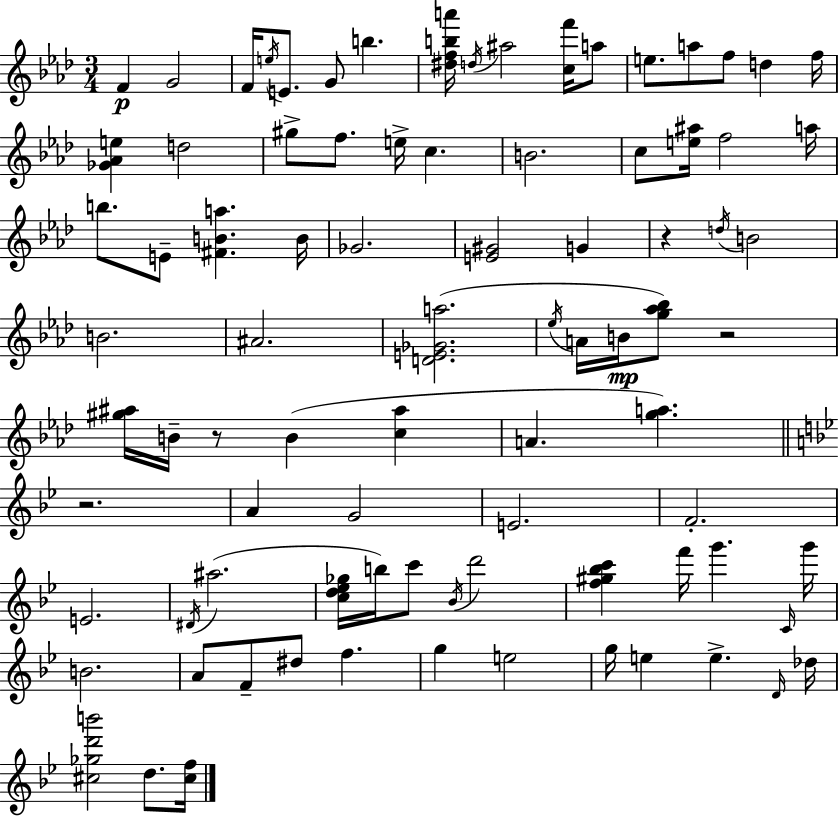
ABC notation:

X:1
T:
M:3/4
L:1/8
K:Fm
!p!F2 G4 | F/2 {/=e/2} =E3/2 G =b3 | [^df=b=a']/2 {/=d/2} ^a4 [cf']/2 =a | =e3/2 =a f =d2 f/2 |
[_GA=e]2 =d4 | !accent!^g f3/2 !accent!=e/2 c3 | =B6 | c [=e^a]/2 f4 =a/2 |
=b3/2 !tenuto!=E [^F=B=a]3 =B/2 | _G6 | [=E^G]4 =G2 | z2 {/=d/2} =B4 |
=B6 | ^A6 | ([=D=E_G=a]6 | {/e/2} =A/2 !mp!=B/2 [g_a_b]) z4 |
[^g^a]/2 !tenuto!=B/2 z (=B2 [c^a]2 | =A3 [g=a]3) ||
K:Gm
z6 | A2 G4 | =E6 | .F6 |
=E6 | {/^D/2} (^a6 | [cde_g]/2 =b/2) c' {/_B/2} d'4 | [f^gbc']2 f'/2 =g'3 {C/2} =g'/2 |
=B6 | A !tenuto!F ^d f3 | g2 =e4 | g/2 =e2 !accent!=e3 {D/2} _d/2 |
[^c_gd'=b']4 d3/2 [^cf]/2 |]